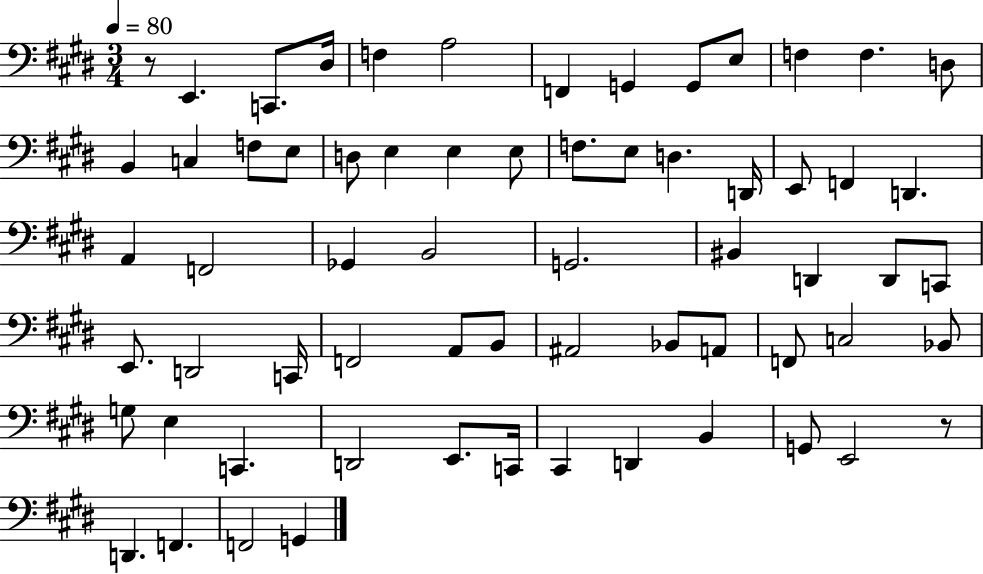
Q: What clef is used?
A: bass